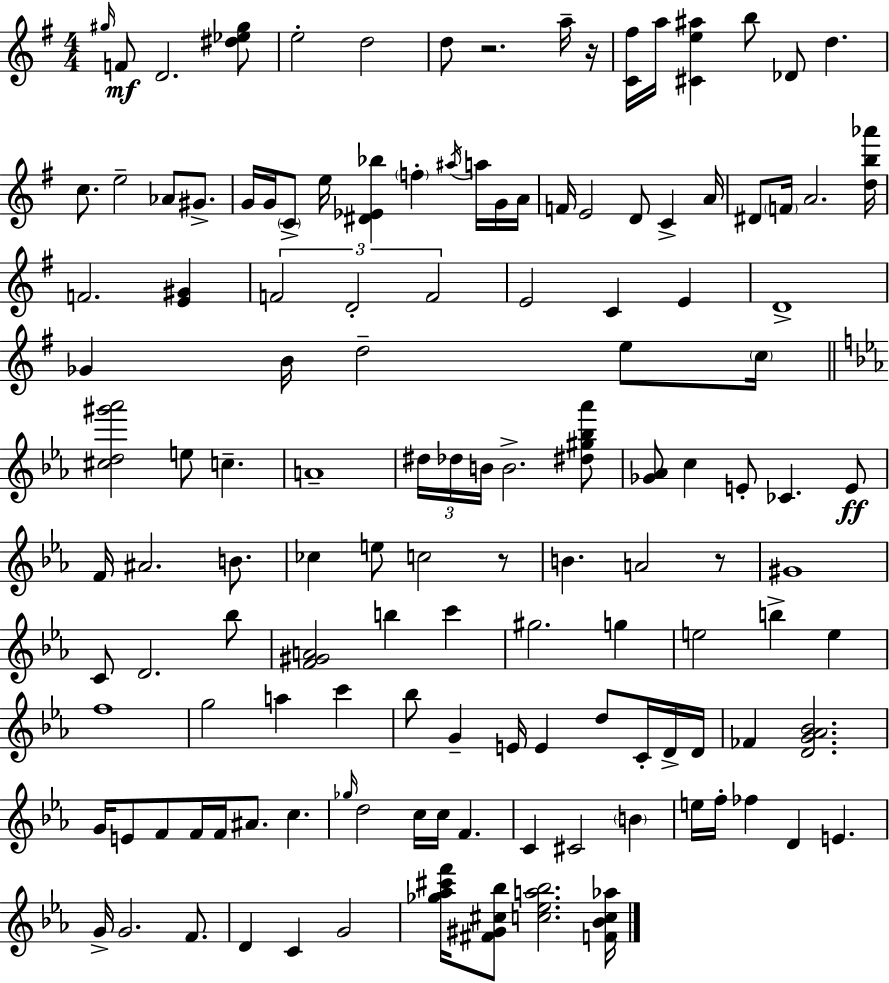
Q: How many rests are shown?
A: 4